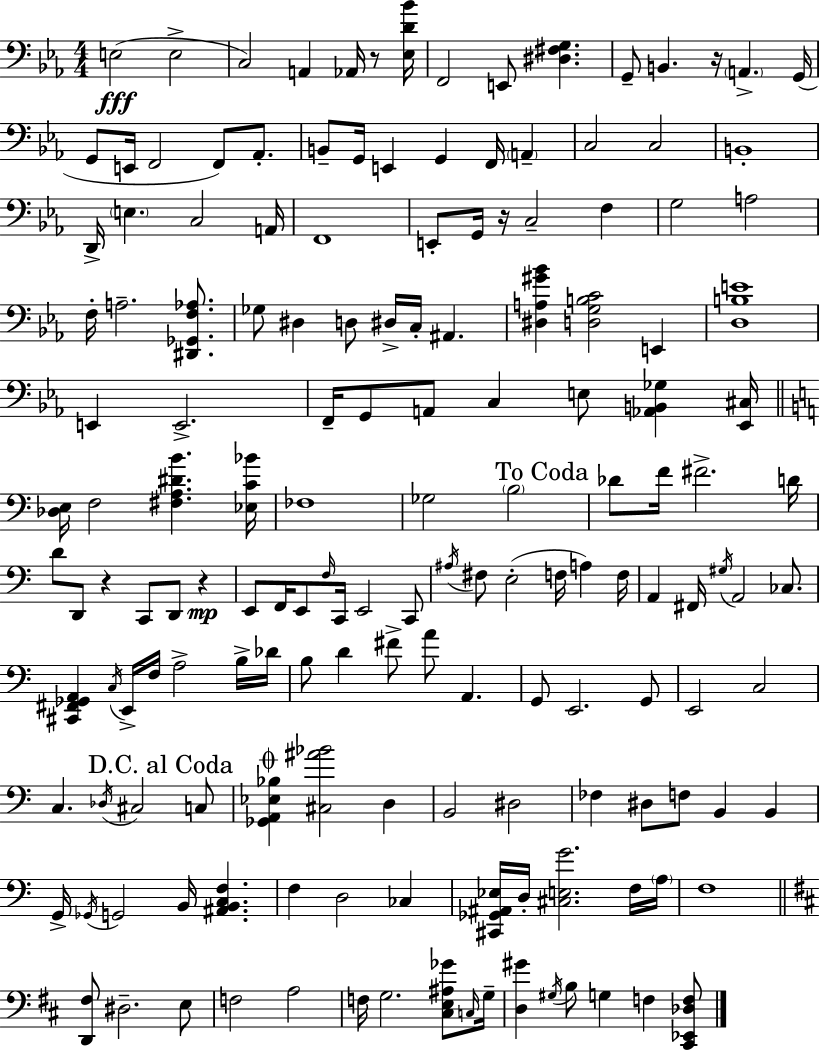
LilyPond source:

{
  \clef bass
  \numericTimeSignature
  \time 4/4
  \key c \minor
  e2(\fff e2-> | c2) a,4 aes,16 r8 <ees d' bes'>16 | f,2 e,8 <dis fis g>4. | g,8-- b,4. r16 \parenthesize a,4.-> g,16( | \break g,8 e,16 f,2 f,8) aes,8.-. | b,8-- g,16 e,4 g,4 f,16 \parenthesize a,4-- | c2 c2 | b,1-. | \break d,16-> \parenthesize e4. c2 a,16 | f,1 | e,8-. g,16 r16 c2-- f4 | g2 a2 | \break f16-. a2.-- <dis, ges, f aes>8. | ges8 dis4 d8 dis16-> c16-. ais,4. | <dis a gis' bes'>4 <d g b c'>2 e,4 | <d b e'>1 | \break e,4 e,2.-> | f,16-- g,8 a,8 c4 e8 <aes, b, ges>4 <ees, cis>16 | \bar "||" \break \key c \major <des e>16 f2 <fis a dis' b'>4. <ees c' bes'>16 | fes1 | ges2 \parenthesize b2 | \once \override Score.RehearsalMark.break-visibility = #begin-of-line-invisible \once \override Score.RehearsalMark.self-alignment-X = #RIGHT \mark "To Coda" des'8 f'16 fis'2.-> d'16 | \break d'8 d,8 r4 c,8 d,8 r4\mp | e,8 f,16 e,8 \grace { f16 } c,16 e,2 c,8 | \acciaccatura { ais16 } fis8 e2-.( f16 a4) f16 | a,4 fis,16 \acciaccatura { gis16 } a,2 ces8. | \break <cis, fis, ges, a,>4 \acciaccatura { c16 } e,16-> f16 a2-> b16-> des'16 | b8 d'4 fis'8-> a'8 a,4. | g,8 e,2. g,8 | e,2 c2 | \break c4. \acciaccatura { des16 } cis2 c8 | \once \override Score.RehearsalMark.break-visibility = #begin-of-line-invisible \once \override Score.RehearsalMark.self-alignment-X = #RIGHT \mark "D.C. al Coda" <>^\markup { \musicglyph "scripts.coda" } <ges, a, ees bes>4 <cis ais' bes'>2 d4 | b,2 dis2 | fes4 dis8 f8 b,4 b,4 | \break g,16-> \acciaccatura { ges,16 } g,2 b,16 <ais, b, c f>4. | f4 d2 ces4 | <cis, ges, ais, ees>16 d16-. <cis e g'>2. f16 \parenthesize a16 | f1 | \break \bar "||" \break \key d \major <d, fis>8 dis2.-- e8 | f2 a2 | f16 g2. <cis e ais ges'>8 \grace { c16 } g16-- | <d gis'>4 \acciaccatura { gis16 } b8 g4 f4 <cis, ees, des f>8 | \break \bar "|."
}